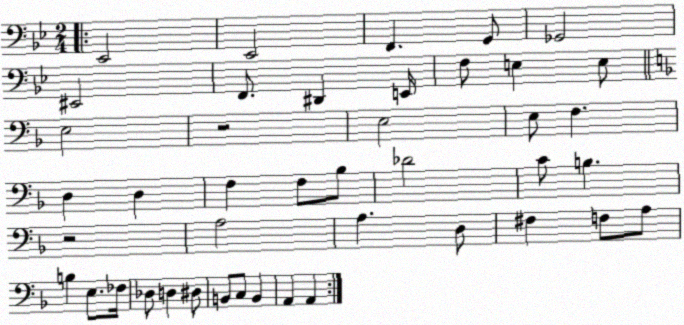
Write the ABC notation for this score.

X:1
T:
M:2/4
L:1/8
K:Bb clef=bass
|: E,,4 | E,,4 | F,,3 G,, | _G,,4 |
^E,,4 | F,,3/2 ^D,,2 =E,,/2 | F, =E,2 =E, ||
K:Dm clef=bass
E,4 | z4 | E,4 | E, F,3 |
D,2 D,2 | F,2 F, B, | _D4 | C =B,3 |
z4 | A,4 | A,3 D, | ^F,2 =F, A, |
=B,2 E,3/2 _F,/2 | _D, =D,2 ^D, | =B,, C, =B,,2 | A,,2 A,,2 :|